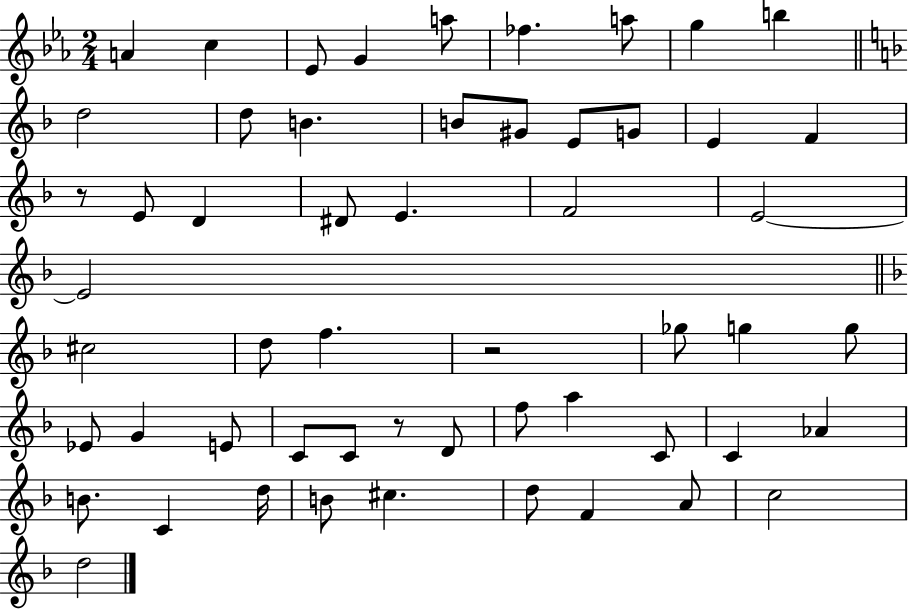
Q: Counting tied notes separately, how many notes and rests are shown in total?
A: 55